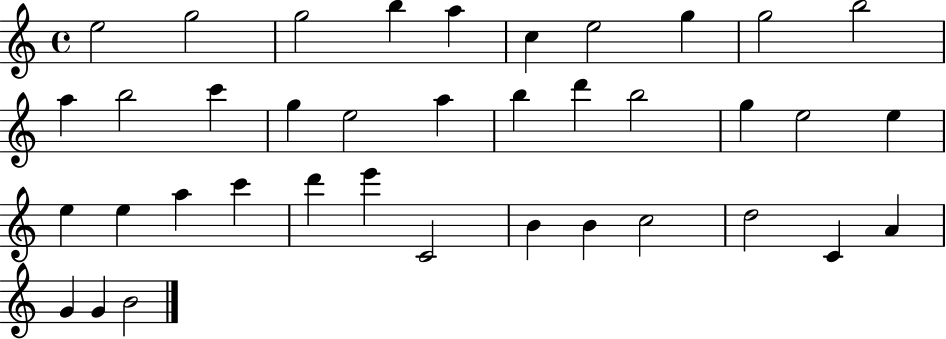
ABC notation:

X:1
T:
M:C
L:1/8
K:C
e4 g4 | g4 b2 a2 | c2 e4 g2 | g4 b4 |
a2 b4 c'2 | g2 e4 a2 | b2 d'2 b4 | g2 e4 e2 |
e2 e2 a2 c'2 | d'2 e'2 C4 | B2 B2 c4 | d4 C2 A2 |
G2 G2 B4 |]